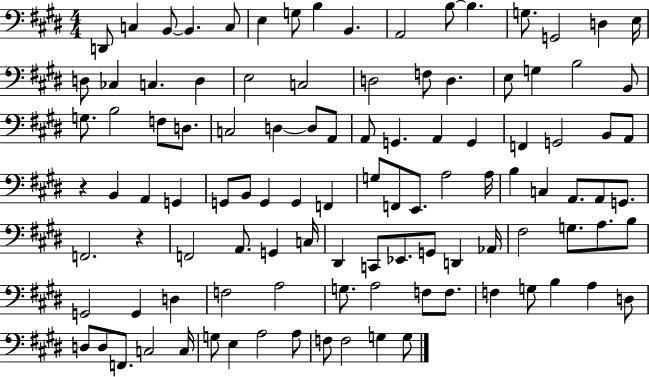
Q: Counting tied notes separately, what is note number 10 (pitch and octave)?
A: A2